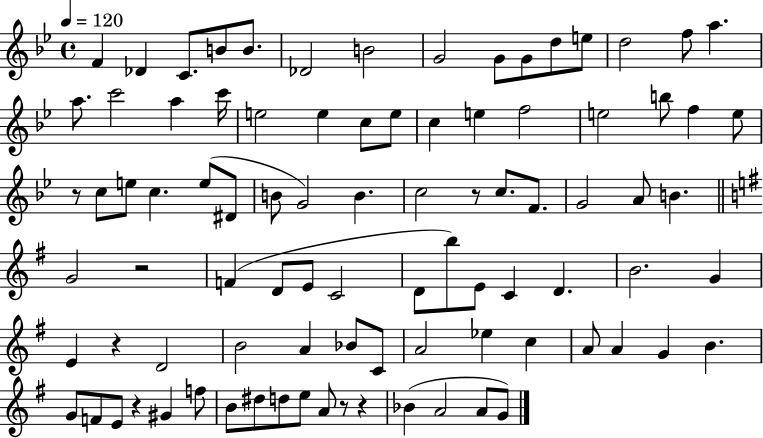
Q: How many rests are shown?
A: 7